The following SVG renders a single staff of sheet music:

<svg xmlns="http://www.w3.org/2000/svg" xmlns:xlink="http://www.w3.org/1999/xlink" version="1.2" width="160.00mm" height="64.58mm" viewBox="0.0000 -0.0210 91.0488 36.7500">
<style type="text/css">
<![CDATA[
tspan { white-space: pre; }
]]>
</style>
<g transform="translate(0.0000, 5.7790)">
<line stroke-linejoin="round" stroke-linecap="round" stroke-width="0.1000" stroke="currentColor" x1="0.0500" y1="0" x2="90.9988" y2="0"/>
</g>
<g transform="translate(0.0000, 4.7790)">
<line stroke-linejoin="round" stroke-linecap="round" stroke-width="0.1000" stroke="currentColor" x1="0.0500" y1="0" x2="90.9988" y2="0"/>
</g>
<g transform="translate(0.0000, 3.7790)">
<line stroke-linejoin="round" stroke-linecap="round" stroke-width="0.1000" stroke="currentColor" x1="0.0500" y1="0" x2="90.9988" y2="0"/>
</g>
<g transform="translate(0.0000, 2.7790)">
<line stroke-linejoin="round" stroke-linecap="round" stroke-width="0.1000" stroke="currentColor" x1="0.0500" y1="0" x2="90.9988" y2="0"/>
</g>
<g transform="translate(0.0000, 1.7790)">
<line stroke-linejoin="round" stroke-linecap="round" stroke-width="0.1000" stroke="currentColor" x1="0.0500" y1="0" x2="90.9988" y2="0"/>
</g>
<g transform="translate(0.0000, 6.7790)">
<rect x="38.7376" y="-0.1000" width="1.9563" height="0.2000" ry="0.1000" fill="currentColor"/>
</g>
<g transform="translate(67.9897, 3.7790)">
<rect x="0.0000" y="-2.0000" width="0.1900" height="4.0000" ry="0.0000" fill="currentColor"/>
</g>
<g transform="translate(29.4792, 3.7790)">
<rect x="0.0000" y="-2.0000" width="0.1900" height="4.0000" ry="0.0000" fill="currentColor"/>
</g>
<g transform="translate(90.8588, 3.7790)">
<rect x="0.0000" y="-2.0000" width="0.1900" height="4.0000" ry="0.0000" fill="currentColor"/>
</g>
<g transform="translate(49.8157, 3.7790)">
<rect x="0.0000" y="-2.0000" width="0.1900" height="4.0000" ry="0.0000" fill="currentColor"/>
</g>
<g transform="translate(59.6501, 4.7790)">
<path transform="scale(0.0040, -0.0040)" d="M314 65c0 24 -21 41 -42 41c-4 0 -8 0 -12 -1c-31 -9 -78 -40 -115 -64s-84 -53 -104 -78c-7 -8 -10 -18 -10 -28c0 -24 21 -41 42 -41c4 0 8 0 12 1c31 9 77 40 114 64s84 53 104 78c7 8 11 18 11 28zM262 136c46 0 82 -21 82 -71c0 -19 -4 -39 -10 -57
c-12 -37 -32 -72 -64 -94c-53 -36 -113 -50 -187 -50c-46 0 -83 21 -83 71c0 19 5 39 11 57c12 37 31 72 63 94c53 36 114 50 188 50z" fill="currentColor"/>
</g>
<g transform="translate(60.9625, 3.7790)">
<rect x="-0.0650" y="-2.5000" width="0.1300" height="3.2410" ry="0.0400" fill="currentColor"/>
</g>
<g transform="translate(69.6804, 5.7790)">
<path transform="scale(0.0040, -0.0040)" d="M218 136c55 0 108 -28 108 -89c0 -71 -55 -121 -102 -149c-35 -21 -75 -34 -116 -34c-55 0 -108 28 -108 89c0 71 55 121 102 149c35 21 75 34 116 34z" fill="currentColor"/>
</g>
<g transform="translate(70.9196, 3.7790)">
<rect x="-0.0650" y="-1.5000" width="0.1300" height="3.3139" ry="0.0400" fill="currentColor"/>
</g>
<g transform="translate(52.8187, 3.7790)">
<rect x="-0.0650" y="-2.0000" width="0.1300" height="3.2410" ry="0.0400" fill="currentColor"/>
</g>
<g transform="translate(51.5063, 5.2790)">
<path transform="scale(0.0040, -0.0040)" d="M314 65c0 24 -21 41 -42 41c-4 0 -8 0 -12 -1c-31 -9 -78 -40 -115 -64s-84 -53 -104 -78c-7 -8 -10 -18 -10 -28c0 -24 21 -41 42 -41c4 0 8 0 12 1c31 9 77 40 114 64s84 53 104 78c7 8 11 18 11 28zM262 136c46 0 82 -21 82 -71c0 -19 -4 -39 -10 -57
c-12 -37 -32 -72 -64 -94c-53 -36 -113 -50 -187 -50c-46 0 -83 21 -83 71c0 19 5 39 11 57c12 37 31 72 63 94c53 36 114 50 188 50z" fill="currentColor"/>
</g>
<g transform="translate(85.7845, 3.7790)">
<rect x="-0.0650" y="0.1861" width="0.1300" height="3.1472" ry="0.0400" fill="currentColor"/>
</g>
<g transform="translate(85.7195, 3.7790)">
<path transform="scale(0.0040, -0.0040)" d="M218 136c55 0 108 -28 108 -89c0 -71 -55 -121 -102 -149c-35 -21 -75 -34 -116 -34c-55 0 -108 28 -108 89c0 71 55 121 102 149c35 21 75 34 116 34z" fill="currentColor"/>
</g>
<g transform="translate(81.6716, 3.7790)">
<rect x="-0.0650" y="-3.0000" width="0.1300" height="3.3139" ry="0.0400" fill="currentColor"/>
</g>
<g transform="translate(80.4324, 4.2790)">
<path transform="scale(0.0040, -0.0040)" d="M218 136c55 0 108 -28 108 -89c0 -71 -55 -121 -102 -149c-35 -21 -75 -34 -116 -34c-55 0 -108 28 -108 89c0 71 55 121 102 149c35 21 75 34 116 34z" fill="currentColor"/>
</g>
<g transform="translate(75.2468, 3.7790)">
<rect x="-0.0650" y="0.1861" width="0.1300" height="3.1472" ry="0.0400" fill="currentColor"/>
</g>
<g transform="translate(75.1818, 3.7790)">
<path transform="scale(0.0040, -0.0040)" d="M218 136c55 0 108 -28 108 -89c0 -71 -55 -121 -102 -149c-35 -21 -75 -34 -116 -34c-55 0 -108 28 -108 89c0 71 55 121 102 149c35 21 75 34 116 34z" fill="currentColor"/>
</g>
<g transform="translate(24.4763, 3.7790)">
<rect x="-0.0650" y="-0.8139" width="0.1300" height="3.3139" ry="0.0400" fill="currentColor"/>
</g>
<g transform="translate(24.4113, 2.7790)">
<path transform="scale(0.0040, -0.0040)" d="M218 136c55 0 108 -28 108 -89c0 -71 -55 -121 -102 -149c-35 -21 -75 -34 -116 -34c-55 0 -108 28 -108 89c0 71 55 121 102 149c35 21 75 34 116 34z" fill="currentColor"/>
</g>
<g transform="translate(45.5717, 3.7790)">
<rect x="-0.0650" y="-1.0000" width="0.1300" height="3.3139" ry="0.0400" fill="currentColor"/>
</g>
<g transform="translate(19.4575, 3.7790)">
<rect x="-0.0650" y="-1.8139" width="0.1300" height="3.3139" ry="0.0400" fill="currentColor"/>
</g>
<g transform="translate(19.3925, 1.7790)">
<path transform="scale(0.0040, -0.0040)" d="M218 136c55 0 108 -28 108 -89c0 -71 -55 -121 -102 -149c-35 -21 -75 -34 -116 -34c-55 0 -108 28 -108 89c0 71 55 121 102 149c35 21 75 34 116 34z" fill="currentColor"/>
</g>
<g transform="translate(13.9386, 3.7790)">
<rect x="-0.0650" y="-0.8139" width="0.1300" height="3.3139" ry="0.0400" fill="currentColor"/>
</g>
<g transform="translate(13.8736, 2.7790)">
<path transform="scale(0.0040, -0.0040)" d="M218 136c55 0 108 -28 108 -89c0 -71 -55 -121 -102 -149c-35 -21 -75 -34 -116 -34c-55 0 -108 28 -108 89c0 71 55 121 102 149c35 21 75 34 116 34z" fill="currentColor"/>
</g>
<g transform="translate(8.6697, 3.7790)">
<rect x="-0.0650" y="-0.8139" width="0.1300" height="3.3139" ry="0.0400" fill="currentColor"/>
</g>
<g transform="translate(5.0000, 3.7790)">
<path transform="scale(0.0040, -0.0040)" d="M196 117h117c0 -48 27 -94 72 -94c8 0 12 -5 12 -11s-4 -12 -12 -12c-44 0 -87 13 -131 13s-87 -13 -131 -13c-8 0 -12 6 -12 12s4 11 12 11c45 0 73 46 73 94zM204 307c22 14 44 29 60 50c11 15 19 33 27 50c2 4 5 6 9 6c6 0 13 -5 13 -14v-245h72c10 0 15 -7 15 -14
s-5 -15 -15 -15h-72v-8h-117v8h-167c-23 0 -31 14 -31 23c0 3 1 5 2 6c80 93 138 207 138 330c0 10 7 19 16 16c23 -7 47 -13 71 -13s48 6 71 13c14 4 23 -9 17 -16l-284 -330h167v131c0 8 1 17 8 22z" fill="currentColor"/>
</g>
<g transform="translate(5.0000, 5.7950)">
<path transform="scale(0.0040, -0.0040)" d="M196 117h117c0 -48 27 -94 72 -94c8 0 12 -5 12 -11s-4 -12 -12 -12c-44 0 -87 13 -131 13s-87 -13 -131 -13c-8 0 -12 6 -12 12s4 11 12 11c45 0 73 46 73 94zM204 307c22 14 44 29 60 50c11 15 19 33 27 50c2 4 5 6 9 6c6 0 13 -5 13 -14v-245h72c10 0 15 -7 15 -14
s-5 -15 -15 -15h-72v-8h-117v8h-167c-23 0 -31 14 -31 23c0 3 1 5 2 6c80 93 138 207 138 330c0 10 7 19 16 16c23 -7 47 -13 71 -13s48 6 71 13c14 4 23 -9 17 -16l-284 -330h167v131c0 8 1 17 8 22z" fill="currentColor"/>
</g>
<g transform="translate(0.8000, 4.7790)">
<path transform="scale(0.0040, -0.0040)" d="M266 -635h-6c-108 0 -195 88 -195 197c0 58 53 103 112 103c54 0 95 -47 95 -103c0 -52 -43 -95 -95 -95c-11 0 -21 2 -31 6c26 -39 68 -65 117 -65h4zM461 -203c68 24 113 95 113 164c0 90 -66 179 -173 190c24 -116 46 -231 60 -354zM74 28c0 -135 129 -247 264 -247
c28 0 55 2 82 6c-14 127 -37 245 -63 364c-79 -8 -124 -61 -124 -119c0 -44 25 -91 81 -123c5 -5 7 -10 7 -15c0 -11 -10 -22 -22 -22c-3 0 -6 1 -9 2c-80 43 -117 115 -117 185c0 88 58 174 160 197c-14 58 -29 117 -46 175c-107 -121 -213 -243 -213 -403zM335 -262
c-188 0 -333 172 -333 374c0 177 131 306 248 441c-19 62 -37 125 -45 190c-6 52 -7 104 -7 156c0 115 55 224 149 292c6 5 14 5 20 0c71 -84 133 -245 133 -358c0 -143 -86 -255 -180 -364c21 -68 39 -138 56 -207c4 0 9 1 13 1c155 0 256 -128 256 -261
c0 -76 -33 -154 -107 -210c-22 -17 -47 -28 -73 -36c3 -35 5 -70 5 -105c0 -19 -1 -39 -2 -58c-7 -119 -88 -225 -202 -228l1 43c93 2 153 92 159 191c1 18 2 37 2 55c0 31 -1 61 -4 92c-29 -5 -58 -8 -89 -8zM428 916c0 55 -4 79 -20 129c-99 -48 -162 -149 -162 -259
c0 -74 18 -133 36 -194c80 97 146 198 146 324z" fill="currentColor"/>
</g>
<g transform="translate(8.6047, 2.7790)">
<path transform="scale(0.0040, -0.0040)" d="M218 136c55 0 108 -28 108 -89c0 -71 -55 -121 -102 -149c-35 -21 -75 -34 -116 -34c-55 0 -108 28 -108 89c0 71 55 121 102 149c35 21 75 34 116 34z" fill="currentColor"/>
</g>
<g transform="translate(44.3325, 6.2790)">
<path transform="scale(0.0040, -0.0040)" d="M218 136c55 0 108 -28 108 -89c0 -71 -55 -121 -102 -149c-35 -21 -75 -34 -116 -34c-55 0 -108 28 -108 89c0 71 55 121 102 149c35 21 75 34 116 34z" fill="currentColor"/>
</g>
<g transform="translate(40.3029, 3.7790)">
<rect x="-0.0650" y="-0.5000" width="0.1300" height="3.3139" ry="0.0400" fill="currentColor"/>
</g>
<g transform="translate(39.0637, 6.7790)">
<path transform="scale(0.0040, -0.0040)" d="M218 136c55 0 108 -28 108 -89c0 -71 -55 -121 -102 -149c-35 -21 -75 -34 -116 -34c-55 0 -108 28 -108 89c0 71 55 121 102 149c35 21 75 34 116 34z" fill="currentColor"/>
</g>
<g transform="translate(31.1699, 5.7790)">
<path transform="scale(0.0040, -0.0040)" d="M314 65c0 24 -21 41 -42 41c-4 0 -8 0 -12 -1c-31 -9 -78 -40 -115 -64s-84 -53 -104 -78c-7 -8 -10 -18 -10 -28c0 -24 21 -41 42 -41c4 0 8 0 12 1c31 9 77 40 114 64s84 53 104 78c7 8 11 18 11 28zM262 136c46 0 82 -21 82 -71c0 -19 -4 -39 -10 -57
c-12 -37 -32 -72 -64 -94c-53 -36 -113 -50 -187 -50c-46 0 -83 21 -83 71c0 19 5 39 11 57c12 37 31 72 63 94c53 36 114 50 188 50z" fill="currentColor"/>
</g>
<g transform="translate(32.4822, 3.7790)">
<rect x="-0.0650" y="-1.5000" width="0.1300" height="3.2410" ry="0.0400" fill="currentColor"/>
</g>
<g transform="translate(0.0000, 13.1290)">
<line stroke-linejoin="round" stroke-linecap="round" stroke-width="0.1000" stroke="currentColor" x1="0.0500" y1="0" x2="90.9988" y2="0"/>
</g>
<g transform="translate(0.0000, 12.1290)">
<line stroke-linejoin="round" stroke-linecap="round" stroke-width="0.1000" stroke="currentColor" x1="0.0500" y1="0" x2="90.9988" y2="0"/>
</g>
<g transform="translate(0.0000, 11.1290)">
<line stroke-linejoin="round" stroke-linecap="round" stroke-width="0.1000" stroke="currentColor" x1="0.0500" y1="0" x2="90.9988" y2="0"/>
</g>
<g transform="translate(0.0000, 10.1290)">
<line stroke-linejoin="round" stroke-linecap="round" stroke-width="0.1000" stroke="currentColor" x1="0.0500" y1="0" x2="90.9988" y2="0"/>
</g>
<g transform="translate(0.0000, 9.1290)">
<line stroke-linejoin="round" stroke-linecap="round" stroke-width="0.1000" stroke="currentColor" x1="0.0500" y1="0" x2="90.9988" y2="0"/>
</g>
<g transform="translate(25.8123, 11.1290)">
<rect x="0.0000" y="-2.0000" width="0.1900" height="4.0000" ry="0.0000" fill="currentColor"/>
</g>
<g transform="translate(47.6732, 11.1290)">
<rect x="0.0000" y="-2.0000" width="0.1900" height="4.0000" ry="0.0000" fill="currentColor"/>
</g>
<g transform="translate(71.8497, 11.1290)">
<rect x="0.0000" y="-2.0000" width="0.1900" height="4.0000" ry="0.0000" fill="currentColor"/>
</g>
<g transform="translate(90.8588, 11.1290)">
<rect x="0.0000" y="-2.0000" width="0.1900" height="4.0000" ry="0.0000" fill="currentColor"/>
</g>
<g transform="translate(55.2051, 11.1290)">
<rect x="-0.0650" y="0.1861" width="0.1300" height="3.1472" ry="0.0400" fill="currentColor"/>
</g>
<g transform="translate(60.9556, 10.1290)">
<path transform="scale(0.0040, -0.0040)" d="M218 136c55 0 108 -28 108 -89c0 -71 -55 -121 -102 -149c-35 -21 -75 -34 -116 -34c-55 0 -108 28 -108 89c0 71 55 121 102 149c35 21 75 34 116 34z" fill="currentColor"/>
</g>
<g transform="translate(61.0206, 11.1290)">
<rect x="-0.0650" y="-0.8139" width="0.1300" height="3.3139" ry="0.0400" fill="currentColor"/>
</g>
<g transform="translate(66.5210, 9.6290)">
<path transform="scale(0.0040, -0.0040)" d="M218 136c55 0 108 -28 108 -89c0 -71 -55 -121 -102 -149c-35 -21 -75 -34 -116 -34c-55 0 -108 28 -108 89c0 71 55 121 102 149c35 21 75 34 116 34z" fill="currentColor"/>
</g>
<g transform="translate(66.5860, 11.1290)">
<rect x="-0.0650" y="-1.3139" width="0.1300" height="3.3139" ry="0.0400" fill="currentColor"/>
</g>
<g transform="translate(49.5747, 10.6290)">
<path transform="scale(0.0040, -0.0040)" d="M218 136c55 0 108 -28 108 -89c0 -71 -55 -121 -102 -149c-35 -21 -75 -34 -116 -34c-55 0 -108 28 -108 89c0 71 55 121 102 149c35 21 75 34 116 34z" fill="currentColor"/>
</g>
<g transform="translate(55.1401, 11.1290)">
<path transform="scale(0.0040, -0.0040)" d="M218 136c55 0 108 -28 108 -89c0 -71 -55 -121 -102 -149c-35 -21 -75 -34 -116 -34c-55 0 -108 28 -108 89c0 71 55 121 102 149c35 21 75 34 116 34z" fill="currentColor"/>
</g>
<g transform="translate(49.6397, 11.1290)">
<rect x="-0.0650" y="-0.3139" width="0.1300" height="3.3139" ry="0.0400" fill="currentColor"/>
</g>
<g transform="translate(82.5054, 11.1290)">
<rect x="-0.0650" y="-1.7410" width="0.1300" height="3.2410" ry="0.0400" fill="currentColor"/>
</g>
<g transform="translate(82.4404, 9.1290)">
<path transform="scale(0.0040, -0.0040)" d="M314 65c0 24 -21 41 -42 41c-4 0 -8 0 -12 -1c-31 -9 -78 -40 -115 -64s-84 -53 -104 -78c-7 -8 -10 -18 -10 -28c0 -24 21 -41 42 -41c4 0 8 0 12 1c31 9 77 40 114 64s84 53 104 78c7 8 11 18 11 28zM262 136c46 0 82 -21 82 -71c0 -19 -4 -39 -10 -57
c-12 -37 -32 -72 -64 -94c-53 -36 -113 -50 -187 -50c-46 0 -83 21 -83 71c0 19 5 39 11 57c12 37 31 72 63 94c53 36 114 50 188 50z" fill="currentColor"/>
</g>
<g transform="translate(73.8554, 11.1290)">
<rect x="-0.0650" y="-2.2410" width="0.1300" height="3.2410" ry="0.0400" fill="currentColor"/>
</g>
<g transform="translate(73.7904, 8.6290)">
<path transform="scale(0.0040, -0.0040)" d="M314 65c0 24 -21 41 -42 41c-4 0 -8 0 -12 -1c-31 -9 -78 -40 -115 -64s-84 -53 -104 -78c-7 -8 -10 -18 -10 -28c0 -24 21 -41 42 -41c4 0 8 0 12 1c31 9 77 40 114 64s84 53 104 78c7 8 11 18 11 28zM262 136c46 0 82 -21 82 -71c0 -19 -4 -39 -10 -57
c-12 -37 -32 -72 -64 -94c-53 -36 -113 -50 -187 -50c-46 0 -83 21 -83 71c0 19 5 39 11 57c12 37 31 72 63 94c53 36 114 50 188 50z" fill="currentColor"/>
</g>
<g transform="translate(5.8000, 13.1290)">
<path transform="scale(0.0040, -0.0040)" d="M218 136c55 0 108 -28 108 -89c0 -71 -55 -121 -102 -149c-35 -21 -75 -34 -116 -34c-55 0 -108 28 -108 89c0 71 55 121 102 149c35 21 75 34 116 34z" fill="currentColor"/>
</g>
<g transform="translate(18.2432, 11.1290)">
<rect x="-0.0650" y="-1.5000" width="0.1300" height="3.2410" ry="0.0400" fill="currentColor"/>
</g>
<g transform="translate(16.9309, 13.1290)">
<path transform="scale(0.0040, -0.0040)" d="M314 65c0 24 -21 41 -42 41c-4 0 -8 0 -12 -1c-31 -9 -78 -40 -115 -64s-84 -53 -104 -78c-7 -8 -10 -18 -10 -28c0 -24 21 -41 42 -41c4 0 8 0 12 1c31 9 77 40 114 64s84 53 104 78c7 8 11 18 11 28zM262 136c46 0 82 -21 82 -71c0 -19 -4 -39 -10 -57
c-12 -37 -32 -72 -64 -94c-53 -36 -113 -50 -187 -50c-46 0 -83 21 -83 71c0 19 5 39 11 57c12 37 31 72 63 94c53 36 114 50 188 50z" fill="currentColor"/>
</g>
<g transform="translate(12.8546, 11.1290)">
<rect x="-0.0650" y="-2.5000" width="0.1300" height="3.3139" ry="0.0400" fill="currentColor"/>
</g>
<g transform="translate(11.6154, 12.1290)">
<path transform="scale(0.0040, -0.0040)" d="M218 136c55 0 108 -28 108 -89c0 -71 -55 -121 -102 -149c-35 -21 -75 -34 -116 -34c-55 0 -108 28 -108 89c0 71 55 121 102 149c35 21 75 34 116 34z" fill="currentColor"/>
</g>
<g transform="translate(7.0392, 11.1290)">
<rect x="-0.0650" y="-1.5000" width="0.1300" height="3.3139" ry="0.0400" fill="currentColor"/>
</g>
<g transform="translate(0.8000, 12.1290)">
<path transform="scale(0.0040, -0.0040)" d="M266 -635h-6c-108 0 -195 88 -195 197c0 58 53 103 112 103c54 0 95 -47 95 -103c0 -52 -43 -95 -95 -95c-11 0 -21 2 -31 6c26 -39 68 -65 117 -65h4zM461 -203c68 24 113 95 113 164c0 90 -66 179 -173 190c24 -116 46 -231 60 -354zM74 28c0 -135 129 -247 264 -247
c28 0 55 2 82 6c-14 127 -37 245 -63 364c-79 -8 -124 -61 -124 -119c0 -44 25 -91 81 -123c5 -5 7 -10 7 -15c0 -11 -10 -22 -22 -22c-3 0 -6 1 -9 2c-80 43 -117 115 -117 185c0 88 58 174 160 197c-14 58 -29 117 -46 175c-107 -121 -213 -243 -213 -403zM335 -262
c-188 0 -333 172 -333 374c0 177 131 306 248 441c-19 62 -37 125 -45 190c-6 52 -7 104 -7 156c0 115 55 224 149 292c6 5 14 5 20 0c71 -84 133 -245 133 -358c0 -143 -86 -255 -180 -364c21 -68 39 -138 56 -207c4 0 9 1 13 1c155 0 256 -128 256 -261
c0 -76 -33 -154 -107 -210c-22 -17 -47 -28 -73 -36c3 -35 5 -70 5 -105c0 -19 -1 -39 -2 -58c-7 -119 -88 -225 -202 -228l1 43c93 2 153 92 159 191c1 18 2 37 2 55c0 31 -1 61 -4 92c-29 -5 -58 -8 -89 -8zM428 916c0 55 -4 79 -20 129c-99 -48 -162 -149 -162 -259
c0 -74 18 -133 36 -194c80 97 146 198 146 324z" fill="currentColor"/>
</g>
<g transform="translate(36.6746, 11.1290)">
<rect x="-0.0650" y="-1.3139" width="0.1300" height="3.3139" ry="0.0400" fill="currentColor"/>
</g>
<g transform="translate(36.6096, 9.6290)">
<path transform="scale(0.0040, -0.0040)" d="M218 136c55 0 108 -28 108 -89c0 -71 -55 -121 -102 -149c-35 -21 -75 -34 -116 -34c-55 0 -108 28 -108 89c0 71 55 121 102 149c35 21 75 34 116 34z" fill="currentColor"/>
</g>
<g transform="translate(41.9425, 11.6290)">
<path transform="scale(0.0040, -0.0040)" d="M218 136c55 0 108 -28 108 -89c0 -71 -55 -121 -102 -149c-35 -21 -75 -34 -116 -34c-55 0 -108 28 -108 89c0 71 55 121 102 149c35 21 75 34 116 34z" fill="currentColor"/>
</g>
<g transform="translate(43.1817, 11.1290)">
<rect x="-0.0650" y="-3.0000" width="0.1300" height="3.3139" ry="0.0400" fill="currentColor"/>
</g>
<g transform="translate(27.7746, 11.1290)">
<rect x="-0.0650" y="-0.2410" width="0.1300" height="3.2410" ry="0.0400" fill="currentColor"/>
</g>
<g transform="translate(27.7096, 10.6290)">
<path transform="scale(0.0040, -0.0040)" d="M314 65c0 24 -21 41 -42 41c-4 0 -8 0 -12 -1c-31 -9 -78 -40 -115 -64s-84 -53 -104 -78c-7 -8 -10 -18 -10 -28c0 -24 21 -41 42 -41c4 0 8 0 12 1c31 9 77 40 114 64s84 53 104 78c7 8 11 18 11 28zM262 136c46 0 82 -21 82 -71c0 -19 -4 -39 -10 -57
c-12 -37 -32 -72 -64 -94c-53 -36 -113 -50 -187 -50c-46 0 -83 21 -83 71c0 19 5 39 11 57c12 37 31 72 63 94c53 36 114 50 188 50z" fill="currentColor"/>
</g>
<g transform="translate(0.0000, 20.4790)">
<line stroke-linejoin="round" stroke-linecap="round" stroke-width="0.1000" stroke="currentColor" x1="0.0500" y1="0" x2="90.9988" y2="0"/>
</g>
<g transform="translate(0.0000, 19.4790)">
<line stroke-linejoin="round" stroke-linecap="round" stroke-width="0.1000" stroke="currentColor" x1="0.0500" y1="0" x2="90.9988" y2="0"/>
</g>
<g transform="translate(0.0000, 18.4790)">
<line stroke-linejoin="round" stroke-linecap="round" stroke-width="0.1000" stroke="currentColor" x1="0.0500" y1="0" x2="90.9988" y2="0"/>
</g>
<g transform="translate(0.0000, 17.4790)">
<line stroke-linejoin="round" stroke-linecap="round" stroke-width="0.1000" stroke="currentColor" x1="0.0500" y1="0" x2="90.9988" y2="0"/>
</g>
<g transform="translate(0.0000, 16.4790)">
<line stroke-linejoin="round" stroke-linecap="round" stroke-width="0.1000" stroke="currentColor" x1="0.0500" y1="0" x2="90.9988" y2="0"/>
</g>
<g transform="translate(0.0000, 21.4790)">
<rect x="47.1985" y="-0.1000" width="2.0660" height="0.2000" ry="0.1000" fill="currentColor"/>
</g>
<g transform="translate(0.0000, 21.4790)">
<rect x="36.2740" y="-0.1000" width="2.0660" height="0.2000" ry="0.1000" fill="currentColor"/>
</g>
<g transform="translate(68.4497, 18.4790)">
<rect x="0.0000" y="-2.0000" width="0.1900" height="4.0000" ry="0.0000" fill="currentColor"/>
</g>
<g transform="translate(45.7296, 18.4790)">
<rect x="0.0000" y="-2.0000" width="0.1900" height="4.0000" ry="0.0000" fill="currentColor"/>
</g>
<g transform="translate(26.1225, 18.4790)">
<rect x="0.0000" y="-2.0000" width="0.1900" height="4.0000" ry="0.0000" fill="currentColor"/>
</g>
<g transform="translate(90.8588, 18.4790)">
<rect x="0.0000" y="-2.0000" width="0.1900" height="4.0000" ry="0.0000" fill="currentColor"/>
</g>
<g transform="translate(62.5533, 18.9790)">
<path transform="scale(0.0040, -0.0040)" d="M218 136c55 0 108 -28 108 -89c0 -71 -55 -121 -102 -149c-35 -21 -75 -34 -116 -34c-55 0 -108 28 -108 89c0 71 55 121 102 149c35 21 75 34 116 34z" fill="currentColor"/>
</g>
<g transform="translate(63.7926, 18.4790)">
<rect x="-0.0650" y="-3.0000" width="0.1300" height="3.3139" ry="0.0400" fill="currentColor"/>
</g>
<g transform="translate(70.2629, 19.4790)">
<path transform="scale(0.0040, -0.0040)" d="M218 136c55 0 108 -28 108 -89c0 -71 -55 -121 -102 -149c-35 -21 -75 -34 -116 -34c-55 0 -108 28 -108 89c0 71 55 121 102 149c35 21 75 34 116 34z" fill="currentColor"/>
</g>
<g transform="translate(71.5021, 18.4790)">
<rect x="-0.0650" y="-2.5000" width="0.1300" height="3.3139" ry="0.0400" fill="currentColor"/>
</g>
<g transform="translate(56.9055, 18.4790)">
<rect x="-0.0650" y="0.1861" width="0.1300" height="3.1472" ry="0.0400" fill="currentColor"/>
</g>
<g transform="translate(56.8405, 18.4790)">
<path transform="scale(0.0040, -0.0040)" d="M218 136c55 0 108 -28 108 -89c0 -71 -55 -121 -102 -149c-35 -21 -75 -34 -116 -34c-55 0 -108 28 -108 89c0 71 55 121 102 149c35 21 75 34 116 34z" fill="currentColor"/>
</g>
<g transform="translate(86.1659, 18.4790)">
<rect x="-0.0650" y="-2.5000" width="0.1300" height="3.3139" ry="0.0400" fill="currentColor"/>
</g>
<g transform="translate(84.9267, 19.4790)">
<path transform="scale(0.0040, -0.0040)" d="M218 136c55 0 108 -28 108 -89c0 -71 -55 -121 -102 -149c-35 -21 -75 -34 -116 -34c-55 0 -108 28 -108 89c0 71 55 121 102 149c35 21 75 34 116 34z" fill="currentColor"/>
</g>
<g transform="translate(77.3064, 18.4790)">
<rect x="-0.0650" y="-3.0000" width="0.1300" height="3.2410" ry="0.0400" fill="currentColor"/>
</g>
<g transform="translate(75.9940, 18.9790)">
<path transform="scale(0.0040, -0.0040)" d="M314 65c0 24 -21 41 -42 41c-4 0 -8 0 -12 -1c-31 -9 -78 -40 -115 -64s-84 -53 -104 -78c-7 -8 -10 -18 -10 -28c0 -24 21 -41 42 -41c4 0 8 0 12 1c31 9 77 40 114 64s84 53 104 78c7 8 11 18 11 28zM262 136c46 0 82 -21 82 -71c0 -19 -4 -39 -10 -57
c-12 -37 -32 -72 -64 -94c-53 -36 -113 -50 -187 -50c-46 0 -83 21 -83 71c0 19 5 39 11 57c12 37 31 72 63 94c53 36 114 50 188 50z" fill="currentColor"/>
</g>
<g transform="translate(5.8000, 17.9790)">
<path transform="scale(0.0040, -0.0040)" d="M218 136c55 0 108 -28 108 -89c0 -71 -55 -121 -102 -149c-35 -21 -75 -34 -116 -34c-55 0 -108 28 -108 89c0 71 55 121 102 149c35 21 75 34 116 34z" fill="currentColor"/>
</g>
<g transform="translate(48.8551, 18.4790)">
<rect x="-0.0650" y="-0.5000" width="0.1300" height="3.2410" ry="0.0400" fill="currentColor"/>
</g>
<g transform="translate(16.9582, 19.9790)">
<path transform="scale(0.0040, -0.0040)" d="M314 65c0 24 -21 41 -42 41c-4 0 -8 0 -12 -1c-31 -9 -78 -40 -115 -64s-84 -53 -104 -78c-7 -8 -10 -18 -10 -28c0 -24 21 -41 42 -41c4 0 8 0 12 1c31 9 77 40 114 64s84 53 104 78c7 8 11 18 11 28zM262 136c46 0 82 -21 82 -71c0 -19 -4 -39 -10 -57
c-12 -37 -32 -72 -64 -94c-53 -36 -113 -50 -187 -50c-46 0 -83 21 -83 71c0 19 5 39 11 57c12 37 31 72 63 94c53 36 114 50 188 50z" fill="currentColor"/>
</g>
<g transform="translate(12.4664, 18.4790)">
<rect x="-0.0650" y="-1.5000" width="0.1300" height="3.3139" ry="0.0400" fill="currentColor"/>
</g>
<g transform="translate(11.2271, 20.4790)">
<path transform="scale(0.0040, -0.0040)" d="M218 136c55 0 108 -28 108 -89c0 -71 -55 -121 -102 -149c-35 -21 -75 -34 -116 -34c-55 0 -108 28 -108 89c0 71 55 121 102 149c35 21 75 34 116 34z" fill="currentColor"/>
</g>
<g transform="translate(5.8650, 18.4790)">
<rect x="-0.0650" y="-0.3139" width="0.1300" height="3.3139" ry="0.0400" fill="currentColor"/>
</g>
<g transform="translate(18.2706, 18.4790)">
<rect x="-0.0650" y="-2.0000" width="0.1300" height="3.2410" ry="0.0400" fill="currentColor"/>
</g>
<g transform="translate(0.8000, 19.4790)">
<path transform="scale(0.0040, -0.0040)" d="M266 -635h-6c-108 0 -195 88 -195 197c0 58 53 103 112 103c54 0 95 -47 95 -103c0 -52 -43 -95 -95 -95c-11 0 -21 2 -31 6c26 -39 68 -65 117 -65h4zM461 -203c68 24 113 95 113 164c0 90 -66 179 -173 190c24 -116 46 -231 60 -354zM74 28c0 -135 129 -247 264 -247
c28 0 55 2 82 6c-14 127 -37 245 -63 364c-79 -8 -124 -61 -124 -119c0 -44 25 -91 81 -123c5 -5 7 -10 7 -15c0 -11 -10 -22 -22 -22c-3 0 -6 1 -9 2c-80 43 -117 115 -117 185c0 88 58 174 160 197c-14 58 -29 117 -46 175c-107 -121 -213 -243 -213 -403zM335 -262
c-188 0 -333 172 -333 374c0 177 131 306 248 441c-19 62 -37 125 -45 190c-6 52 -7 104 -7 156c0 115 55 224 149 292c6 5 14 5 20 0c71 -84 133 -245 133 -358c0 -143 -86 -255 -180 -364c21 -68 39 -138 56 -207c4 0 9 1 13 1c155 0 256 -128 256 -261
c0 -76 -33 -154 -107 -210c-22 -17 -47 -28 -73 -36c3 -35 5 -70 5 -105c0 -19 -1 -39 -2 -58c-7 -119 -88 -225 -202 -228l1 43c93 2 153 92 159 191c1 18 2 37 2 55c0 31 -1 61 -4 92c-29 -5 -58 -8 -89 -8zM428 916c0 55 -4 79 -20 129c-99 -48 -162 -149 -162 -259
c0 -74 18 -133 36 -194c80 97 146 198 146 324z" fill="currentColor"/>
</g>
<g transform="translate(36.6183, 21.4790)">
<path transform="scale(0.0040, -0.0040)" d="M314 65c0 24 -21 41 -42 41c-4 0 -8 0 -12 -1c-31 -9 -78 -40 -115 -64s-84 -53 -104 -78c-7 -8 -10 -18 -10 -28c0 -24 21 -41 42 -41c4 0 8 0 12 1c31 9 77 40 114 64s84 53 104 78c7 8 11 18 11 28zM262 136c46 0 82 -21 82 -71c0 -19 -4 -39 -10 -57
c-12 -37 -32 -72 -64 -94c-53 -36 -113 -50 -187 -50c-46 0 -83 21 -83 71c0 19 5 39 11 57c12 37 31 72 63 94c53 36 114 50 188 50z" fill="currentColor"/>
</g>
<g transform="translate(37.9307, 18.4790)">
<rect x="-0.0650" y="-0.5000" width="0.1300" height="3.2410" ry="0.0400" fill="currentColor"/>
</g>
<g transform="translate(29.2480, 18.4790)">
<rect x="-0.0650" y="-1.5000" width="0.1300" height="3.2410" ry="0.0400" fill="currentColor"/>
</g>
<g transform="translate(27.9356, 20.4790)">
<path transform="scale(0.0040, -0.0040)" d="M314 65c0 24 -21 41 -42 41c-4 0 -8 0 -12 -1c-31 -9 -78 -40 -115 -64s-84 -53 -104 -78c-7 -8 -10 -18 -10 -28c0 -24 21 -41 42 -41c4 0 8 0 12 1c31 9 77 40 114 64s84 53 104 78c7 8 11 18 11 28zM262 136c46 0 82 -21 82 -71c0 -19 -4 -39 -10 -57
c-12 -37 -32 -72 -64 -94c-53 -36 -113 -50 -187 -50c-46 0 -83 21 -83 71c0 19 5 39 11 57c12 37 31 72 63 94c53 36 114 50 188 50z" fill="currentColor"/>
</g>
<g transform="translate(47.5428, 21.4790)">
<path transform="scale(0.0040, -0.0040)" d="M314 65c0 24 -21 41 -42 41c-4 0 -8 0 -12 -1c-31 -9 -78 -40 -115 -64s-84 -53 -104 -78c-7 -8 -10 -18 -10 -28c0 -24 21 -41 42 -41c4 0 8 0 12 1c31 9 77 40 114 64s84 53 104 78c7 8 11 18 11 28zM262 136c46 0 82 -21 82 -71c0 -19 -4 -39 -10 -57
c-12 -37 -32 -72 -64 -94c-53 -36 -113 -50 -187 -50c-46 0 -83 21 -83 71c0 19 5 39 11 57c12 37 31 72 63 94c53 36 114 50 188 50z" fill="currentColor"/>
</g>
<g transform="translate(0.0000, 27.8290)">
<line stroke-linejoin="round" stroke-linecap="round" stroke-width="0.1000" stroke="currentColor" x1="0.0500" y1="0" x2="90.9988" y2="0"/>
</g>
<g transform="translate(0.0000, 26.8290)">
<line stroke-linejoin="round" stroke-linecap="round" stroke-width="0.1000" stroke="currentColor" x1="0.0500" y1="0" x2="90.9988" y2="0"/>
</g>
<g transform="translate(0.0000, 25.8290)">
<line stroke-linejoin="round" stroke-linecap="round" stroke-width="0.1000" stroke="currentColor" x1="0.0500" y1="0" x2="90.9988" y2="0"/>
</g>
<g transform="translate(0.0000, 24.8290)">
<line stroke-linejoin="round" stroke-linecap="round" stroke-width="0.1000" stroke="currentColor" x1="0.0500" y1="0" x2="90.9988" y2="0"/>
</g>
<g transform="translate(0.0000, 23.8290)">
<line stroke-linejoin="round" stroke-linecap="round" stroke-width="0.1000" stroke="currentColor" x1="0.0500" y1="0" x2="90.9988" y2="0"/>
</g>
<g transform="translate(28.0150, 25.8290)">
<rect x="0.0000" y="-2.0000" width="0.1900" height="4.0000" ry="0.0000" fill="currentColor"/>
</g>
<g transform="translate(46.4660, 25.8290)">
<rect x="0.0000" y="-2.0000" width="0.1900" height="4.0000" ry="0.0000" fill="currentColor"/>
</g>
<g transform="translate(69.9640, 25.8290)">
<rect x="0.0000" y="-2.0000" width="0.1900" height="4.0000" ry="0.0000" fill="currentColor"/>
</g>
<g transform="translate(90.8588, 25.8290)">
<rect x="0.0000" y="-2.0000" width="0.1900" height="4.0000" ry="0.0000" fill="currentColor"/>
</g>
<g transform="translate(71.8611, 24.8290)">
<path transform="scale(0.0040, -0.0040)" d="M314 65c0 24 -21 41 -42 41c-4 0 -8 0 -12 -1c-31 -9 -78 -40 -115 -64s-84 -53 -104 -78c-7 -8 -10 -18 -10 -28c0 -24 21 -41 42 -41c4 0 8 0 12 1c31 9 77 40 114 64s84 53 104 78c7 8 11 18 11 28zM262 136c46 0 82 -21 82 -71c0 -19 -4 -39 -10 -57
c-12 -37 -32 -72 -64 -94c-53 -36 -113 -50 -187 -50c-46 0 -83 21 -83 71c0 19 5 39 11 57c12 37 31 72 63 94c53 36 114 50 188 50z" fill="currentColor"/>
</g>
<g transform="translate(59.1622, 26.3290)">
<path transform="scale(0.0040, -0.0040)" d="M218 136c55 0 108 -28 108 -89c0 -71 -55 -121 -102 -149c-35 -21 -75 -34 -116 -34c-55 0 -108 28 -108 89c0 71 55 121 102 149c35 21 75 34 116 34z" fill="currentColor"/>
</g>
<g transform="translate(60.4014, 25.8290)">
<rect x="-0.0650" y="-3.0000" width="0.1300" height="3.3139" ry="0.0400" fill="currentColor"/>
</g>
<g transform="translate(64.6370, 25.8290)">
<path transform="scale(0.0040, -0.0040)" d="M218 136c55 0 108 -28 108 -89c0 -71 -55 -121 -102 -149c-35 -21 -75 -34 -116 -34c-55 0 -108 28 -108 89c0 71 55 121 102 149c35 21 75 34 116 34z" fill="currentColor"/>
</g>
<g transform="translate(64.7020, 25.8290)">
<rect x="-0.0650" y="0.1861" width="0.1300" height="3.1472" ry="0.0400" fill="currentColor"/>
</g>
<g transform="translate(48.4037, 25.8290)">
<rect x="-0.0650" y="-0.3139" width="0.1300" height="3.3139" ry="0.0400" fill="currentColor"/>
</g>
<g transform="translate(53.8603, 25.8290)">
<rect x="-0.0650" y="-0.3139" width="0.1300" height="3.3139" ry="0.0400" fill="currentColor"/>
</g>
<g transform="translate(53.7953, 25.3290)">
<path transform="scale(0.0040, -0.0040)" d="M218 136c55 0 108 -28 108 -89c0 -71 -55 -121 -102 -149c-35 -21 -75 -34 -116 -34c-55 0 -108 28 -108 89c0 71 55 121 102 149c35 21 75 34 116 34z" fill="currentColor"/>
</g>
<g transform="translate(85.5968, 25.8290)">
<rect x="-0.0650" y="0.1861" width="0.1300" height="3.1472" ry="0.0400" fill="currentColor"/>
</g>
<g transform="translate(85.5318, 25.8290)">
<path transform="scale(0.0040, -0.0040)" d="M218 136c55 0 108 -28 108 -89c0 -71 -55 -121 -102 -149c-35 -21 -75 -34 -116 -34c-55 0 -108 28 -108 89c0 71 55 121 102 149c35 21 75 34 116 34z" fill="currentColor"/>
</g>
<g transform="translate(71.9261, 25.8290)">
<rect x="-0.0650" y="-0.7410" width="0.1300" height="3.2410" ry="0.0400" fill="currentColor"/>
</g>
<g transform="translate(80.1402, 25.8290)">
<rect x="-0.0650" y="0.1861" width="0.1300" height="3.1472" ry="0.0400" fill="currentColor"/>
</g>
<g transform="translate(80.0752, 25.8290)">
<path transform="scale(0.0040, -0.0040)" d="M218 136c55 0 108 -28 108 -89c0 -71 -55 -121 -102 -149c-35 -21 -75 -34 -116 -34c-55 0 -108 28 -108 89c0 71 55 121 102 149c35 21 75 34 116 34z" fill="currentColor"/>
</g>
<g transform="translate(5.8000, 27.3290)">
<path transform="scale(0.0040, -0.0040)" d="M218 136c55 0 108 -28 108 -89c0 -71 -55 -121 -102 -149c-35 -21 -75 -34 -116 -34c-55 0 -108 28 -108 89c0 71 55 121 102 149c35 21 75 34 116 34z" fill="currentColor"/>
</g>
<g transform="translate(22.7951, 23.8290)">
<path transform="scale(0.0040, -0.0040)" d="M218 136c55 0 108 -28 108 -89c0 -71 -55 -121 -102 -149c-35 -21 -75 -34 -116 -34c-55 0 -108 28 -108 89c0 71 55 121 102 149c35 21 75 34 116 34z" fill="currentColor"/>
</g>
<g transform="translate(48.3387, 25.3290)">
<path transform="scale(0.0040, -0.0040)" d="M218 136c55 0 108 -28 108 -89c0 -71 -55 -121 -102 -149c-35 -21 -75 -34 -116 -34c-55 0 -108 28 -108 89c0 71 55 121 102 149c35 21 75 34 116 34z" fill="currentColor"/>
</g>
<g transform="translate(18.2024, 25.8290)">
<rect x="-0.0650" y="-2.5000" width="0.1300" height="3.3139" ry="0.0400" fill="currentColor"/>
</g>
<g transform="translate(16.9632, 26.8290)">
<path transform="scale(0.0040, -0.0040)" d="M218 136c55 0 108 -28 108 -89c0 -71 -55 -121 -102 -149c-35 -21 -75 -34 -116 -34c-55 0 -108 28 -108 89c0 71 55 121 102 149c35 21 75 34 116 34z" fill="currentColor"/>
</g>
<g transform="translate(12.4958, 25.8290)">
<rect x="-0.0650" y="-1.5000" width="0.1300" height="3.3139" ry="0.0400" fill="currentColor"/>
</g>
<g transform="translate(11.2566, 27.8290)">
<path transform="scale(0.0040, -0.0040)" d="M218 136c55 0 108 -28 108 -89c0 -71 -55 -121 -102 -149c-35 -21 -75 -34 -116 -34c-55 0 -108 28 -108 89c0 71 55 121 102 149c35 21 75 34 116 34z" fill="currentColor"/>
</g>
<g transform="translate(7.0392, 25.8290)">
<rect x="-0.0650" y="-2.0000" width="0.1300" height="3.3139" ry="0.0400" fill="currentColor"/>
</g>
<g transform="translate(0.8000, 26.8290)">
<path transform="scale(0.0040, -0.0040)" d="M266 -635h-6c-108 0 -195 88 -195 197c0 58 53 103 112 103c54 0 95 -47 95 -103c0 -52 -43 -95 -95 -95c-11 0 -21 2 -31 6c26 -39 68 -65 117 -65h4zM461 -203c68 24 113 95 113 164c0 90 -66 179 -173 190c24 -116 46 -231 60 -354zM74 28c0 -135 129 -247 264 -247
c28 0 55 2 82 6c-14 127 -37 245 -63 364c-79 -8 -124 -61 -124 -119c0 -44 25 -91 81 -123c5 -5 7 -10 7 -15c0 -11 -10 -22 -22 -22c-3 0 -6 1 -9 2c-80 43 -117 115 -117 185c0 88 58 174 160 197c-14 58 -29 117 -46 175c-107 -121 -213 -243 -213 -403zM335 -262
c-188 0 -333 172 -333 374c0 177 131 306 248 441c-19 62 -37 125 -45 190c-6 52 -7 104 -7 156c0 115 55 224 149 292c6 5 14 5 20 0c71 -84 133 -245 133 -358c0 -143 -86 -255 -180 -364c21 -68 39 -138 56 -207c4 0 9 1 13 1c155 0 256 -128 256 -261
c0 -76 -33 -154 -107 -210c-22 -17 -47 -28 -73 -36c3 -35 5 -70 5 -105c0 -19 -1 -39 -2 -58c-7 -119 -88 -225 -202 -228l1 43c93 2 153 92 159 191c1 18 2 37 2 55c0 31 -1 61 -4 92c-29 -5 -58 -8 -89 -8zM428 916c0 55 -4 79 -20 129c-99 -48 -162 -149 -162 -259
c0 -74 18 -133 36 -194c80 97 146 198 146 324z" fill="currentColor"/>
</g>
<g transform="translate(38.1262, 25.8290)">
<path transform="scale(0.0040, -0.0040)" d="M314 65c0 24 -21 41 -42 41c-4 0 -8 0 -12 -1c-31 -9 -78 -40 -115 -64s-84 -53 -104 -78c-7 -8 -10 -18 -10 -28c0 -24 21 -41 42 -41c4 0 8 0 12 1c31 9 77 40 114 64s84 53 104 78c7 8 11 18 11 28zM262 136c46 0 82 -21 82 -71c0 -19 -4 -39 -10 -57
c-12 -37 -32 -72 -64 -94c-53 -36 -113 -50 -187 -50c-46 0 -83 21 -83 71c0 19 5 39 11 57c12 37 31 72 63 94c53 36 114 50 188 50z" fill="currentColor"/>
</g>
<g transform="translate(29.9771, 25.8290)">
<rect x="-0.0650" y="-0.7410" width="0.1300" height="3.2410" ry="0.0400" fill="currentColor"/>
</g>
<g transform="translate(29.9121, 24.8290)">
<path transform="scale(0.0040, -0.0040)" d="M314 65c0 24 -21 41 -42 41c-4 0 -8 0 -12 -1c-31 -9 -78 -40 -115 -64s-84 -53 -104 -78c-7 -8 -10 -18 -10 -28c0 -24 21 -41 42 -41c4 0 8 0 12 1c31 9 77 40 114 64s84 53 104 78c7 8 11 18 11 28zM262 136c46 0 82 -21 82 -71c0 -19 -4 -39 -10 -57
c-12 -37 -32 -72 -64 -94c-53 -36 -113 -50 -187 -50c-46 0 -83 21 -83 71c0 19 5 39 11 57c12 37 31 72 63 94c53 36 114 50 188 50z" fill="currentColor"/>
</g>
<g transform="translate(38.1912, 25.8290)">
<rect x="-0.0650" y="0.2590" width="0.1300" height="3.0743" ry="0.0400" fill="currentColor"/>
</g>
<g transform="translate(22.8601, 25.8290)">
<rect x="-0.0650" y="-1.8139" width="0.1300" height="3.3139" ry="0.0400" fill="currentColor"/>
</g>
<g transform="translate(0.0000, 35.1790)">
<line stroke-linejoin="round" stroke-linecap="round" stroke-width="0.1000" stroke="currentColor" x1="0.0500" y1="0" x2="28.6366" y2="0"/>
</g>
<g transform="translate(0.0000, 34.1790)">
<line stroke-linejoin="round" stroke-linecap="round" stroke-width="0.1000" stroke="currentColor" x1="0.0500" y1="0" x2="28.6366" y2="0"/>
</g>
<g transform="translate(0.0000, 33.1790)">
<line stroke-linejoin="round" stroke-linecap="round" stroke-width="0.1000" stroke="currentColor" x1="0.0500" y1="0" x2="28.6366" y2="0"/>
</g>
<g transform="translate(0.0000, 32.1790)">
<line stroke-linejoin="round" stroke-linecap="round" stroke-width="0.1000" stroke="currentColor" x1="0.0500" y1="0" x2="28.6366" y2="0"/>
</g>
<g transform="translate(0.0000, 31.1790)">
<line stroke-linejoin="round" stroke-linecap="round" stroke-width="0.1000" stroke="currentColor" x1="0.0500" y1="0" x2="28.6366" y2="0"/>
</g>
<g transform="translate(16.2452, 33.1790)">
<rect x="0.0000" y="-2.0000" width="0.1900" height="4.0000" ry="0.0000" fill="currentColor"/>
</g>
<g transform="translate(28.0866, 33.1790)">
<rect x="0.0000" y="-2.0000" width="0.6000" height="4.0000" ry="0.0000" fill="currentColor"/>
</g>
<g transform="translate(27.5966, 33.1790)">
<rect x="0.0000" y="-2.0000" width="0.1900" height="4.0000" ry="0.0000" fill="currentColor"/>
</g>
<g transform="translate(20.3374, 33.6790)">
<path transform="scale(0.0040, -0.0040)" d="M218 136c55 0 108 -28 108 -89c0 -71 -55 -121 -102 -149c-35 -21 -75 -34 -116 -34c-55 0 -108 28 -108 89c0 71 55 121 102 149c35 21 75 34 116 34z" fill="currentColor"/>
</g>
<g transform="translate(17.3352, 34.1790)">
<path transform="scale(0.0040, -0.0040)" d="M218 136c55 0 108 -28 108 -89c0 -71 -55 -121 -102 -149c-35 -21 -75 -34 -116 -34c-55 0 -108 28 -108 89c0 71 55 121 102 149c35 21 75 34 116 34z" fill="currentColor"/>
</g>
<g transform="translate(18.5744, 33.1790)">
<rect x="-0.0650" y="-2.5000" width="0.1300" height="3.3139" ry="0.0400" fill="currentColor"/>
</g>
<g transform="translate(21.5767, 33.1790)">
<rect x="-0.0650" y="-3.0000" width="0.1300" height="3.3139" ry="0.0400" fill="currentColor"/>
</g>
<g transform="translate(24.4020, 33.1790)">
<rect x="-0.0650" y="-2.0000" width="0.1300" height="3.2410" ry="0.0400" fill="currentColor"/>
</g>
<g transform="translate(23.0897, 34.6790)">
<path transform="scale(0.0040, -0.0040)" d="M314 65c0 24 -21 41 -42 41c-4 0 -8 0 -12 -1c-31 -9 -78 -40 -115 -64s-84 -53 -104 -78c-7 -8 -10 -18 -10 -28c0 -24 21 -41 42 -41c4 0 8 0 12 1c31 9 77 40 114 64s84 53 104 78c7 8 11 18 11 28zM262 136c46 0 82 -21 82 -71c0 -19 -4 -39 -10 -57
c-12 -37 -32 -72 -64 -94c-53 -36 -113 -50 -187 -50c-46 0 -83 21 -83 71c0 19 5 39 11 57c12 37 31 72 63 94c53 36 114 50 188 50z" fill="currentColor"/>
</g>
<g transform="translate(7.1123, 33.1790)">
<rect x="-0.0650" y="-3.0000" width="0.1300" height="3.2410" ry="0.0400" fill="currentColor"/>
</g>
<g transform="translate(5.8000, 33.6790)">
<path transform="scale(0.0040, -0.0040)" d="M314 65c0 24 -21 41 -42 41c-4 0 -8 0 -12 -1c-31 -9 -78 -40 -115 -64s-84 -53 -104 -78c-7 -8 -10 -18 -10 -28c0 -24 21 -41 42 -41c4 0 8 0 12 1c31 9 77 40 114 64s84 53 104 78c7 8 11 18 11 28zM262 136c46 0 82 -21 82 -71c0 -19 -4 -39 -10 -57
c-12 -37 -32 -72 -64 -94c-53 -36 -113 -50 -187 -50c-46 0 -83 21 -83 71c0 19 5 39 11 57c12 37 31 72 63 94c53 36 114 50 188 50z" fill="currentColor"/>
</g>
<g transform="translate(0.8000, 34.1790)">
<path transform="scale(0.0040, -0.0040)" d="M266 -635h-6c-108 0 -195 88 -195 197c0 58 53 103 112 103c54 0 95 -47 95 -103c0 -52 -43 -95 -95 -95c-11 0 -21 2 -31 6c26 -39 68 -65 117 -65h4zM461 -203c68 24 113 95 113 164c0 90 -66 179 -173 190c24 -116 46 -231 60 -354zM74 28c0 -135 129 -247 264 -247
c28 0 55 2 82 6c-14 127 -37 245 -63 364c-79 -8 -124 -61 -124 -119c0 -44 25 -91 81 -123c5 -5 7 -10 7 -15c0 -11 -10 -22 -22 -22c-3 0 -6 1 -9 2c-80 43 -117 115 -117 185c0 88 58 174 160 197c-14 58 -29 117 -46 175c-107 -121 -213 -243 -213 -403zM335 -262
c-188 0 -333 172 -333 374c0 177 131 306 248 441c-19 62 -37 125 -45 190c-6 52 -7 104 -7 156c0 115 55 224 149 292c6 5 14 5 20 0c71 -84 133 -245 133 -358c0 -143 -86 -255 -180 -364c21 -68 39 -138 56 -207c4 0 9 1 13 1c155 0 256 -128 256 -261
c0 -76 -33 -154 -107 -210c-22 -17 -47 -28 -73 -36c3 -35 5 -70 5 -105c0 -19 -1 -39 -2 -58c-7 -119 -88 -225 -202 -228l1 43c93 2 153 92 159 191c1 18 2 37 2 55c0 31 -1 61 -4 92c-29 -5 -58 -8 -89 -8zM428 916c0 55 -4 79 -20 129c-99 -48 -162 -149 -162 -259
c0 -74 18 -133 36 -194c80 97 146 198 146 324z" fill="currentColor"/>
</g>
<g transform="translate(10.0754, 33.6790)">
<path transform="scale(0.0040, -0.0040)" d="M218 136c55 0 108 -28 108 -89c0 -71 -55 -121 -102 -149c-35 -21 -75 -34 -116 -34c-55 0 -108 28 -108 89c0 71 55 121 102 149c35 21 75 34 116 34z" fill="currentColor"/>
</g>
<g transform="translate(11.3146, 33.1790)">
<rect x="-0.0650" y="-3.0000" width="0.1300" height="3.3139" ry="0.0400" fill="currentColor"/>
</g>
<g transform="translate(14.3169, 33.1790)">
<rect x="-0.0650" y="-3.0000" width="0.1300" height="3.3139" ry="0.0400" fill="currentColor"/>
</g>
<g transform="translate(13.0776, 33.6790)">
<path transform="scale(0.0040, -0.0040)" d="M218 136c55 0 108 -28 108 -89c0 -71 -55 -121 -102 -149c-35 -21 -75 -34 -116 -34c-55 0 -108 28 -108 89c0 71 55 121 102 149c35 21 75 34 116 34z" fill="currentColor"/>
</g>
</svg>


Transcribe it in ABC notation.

X:1
T:
M:4/4
L:1/8
K:C
d2 d2 f2 d2 | E4 C2 D2 | F4 G4 | E2 B2 A2 B2 |
E2 G2 E4 | c4 e2 A2 | c2 B2 d2 e2 | g4 f4 |
c2 E2 F4 | E4 C4 | C4 B2 A2 | G2 A4 G2 |
F2 E2 G2 f2 | d4 B4 | c2 c2 A2 B2 | d4 B2 B2 |
A4 A2 A2 | G2 A2 F4 |]